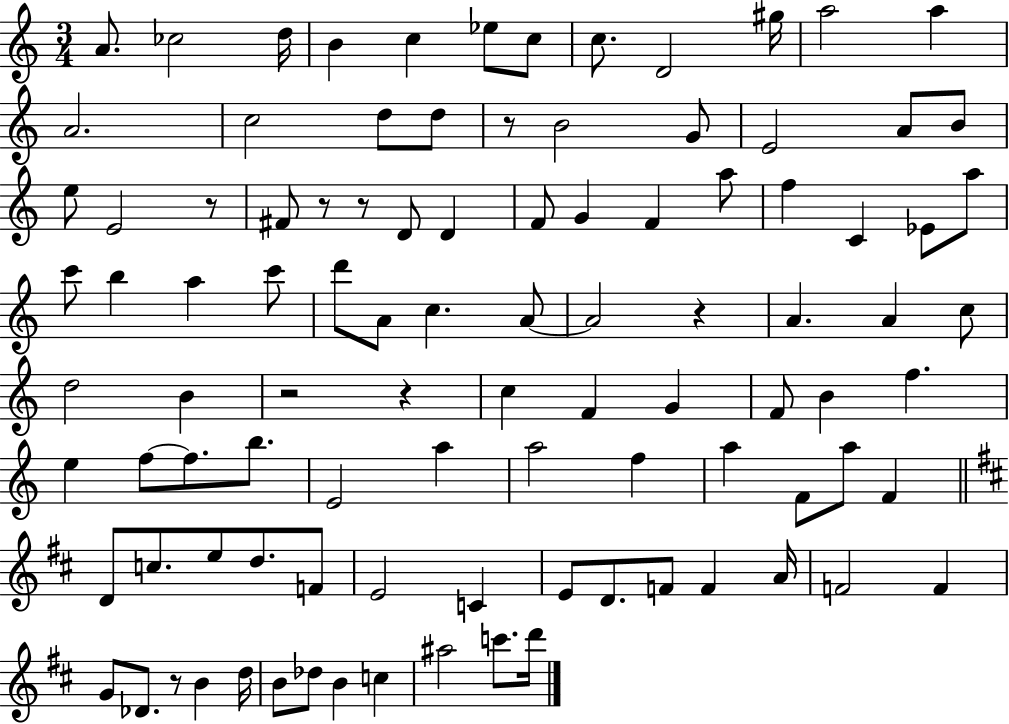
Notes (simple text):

A4/e. Cb5/h D5/s B4/q C5/q Eb5/e C5/e C5/e. D4/h G#5/s A5/h A5/q A4/h. C5/h D5/e D5/e R/e B4/h G4/e E4/h A4/e B4/e E5/e E4/h R/e F#4/e R/e R/e D4/e D4/q F4/e G4/q F4/q A5/e F5/q C4/q Eb4/e A5/e C6/e B5/q A5/q C6/e D6/e A4/e C5/q. A4/e A4/h R/q A4/q. A4/q C5/e D5/h B4/q R/h R/q C5/q F4/q G4/q F4/e B4/q F5/q. E5/q F5/e F5/e. B5/e. E4/h A5/q A5/h F5/q A5/q F4/e A5/e F4/q D4/e C5/e. E5/e D5/e. F4/e E4/h C4/q E4/e D4/e. F4/e F4/q A4/s F4/h F4/q G4/e Db4/e. R/e B4/q D5/s B4/e Db5/e B4/q C5/q A#5/h C6/e. D6/s